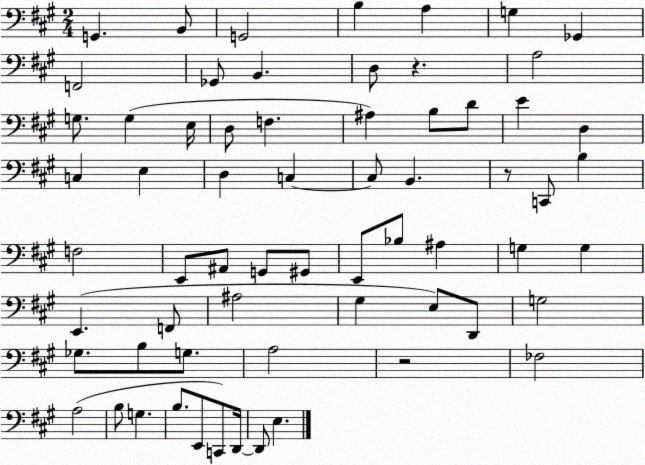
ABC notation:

X:1
T:
M:2/4
L:1/8
K:A clef=bass
=G,,3 B,, | =G,,4 | B,2 A,2 | =G,2 _G,,2 |
=F,,4 | _G,, B,,3 | D, z3 | A,4 |
=G,3/2 (=G,2 E,/2 | D, =F,3 | ^A,2) B, D | E2 D,2 |
=C,2 E,2 | D,2 =C,2- | =C, B,,3 | z =C,, B,2 |
=F,4 | E,, ^A,, =G,, ^G,, | E,, _B, ^A,2 | =G,2 =G,2 |
(E,,3 =F,, | ^A,4 | G,2 E,) D,, | =G,4 |
_G,3/2 B, =G,3/2 | A,4 | z4 | _F,4 |
(A,4 | B, =G,3 | B,3/2 E,, =C,,) D,,/2- | D,, E,3 |]